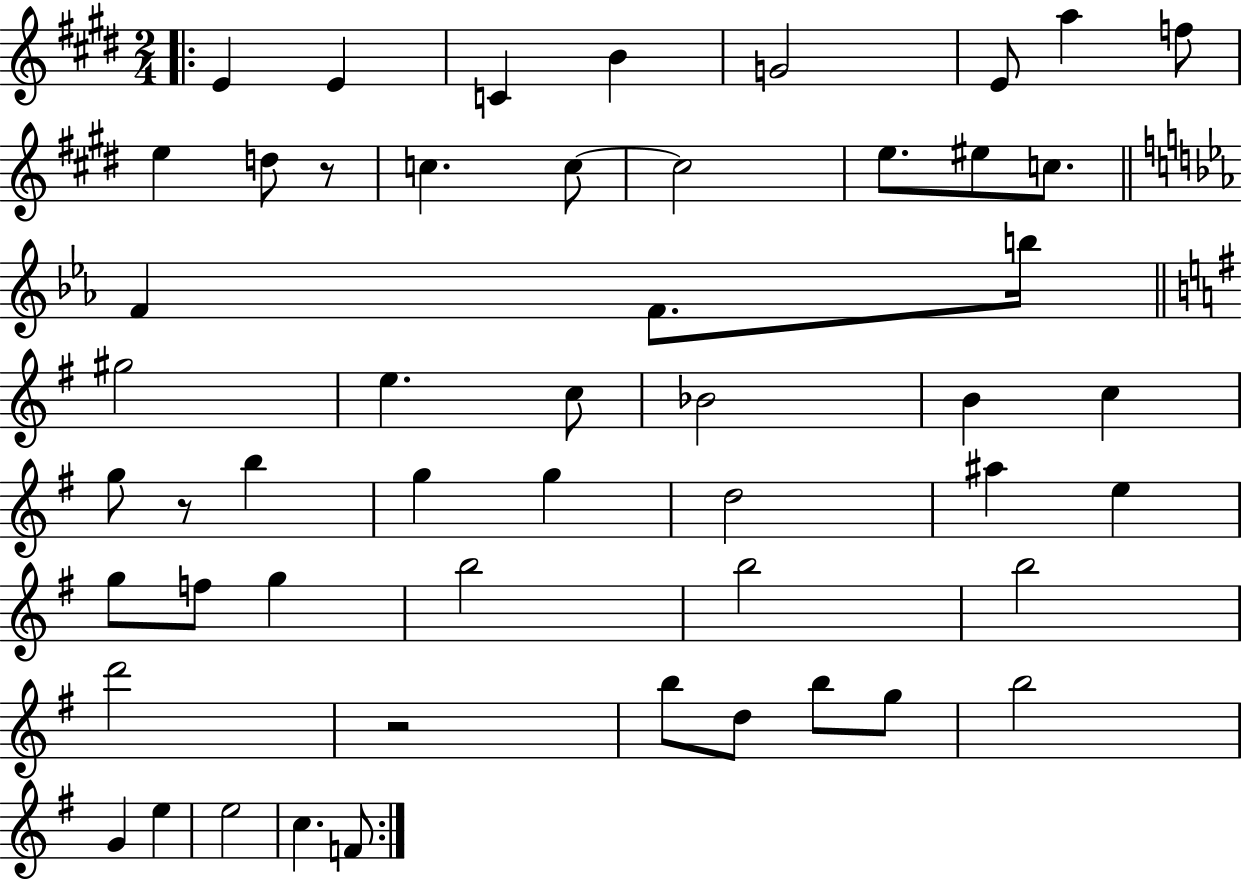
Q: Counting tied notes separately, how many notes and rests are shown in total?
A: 52